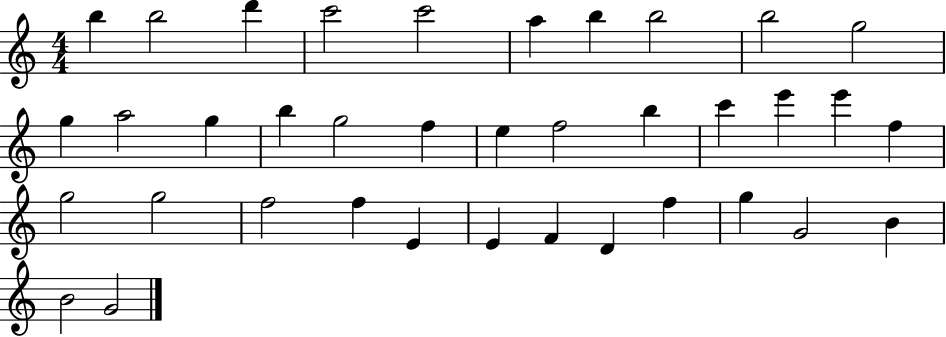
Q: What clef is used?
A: treble